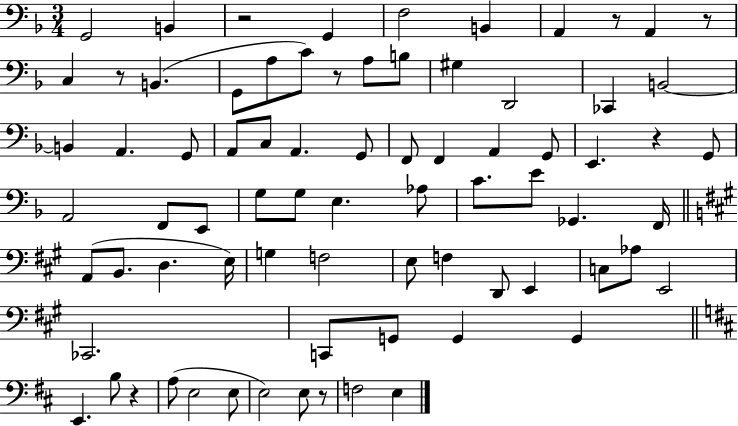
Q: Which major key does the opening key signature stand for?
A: F major